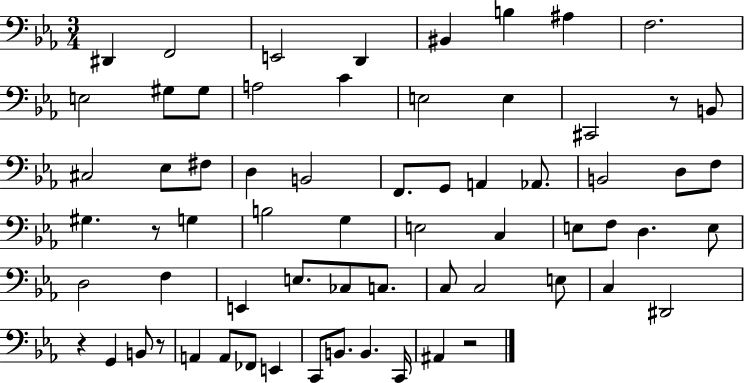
{
  \clef bass
  \numericTimeSignature
  \time 3/4
  \key ees \major
  dis,4 f,2 | e,2 d,4 | bis,4 b4 ais4 | f2. | \break e2 gis8 gis8 | a2 c'4 | e2 e4 | cis,2 r8 b,8 | \break cis2 ees8 fis8 | d4 b,2 | f,8. g,8 a,4 aes,8. | b,2 d8 f8 | \break gis4. r8 g4 | b2 g4 | e2 c4 | e8 f8 d4. e8 | \break d2 f4 | e,4 e8. ces8 c8. | c8 c2 e8 | c4 dis,2 | \break r4 g,4 b,8 r8 | a,4 a,8 fes,8 e,4 | c,8 b,8. b,4. c,16 | ais,4 r2 | \break \bar "|."
}